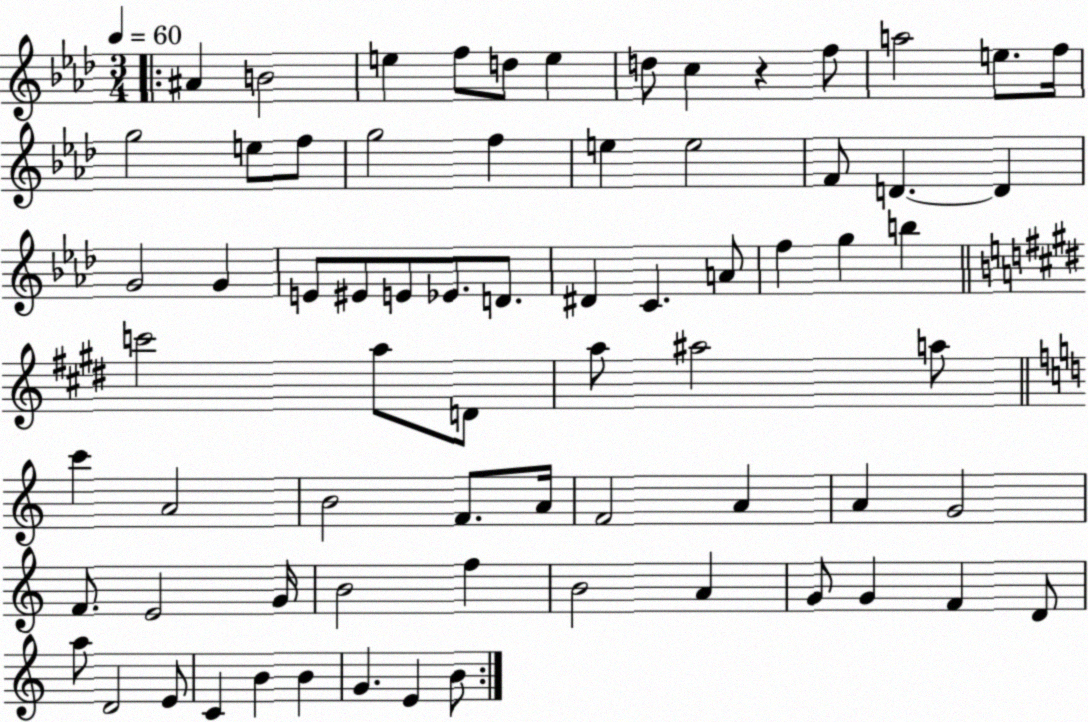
X:1
T:
M:3/4
L:1/8
Q:1/4=60
K:Ab
|: ^A2 =B4 | =e2 f =d =e2 | =d c2 z2 f | =a4 =e3/2 f/2 |
g4 =e f | g4 f2 | =e2 =e4 | F =D3- =D2 |
G4 G2 | =E ^E =E _E3/2 =D3/2 | ^D2 C3 =A | f2 g2 =b2 ||
K:E
=c'4 a =D | a ^a4 =a ||
K:C
c'2 A4 | B4 F3/2 A/2 | F4 A2 | A2 G4 |
F3/2 E4 G/2 | B4 f2 | B4 A2 | G G2 F2 D |
a D4 E | C2 B2 B2 | G3 E2 B :|